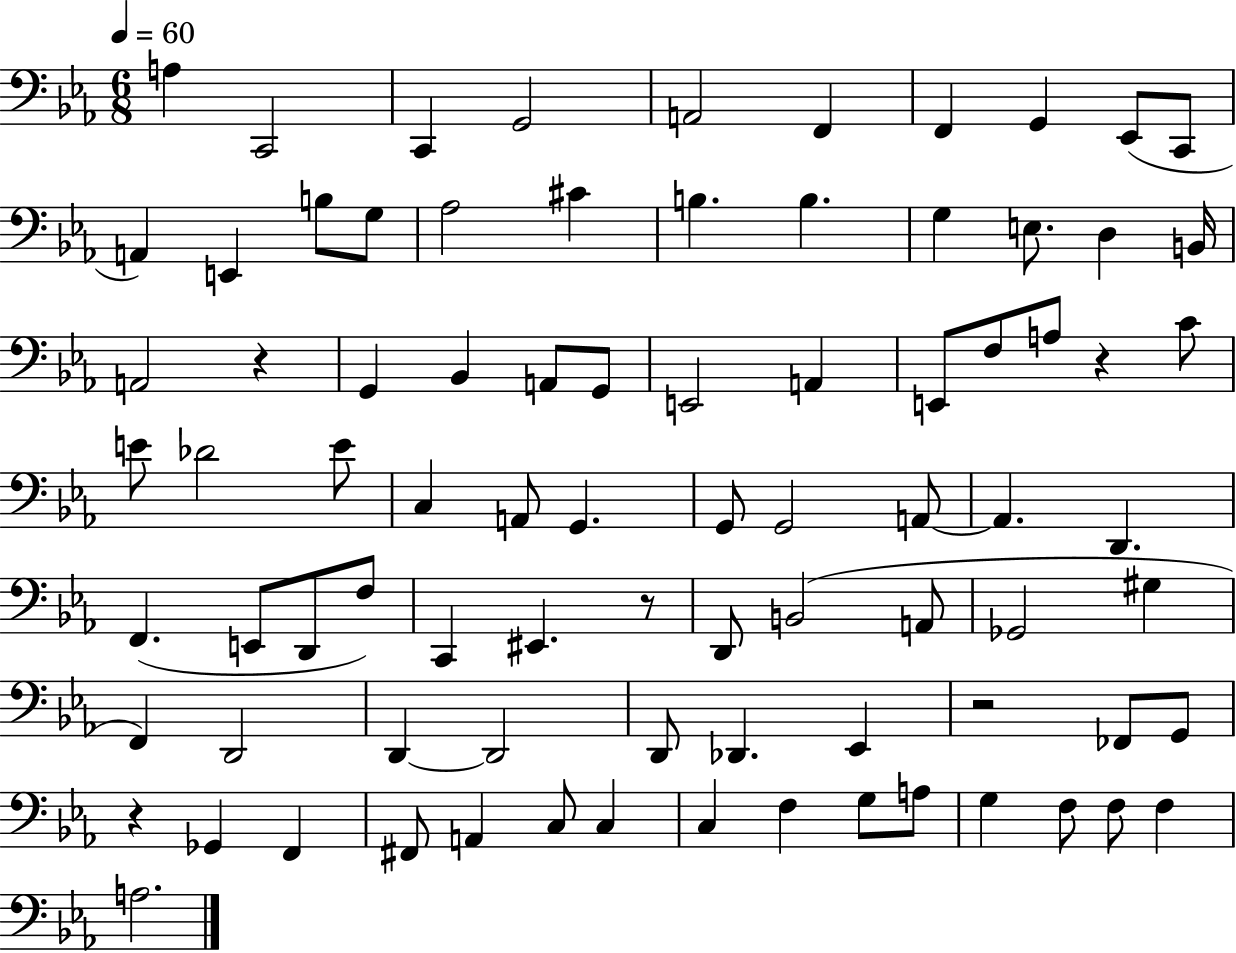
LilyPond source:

{
  \clef bass
  \numericTimeSignature
  \time 6/8
  \key ees \major
  \tempo 4 = 60
  a4 c,2 | c,4 g,2 | a,2 f,4 | f,4 g,4 ees,8( c,8 | \break a,4) e,4 b8 g8 | aes2 cis'4 | b4. b4. | g4 e8. d4 b,16 | \break a,2 r4 | g,4 bes,4 a,8 g,8 | e,2 a,4 | e,8 f8 a8 r4 c'8 | \break e'8 des'2 e'8 | c4 a,8 g,4. | g,8 g,2 a,8~ | a,4. d,4. | \break f,4.( e,8 d,8 f8) | c,4 eis,4. r8 | d,8 b,2( a,8 | ges,2 gis4 | \break f,4) d,2 | d,4~ d,2 | d,8 des,4. ees,4 | r2 fes,8 g,8 | \break r4 ges,4 f,4 | fis,8 a,4 c8 c4 | c4 f4 g8 a8 | g4 f8 f8 f4 | \break a2. | \bar "|."
}